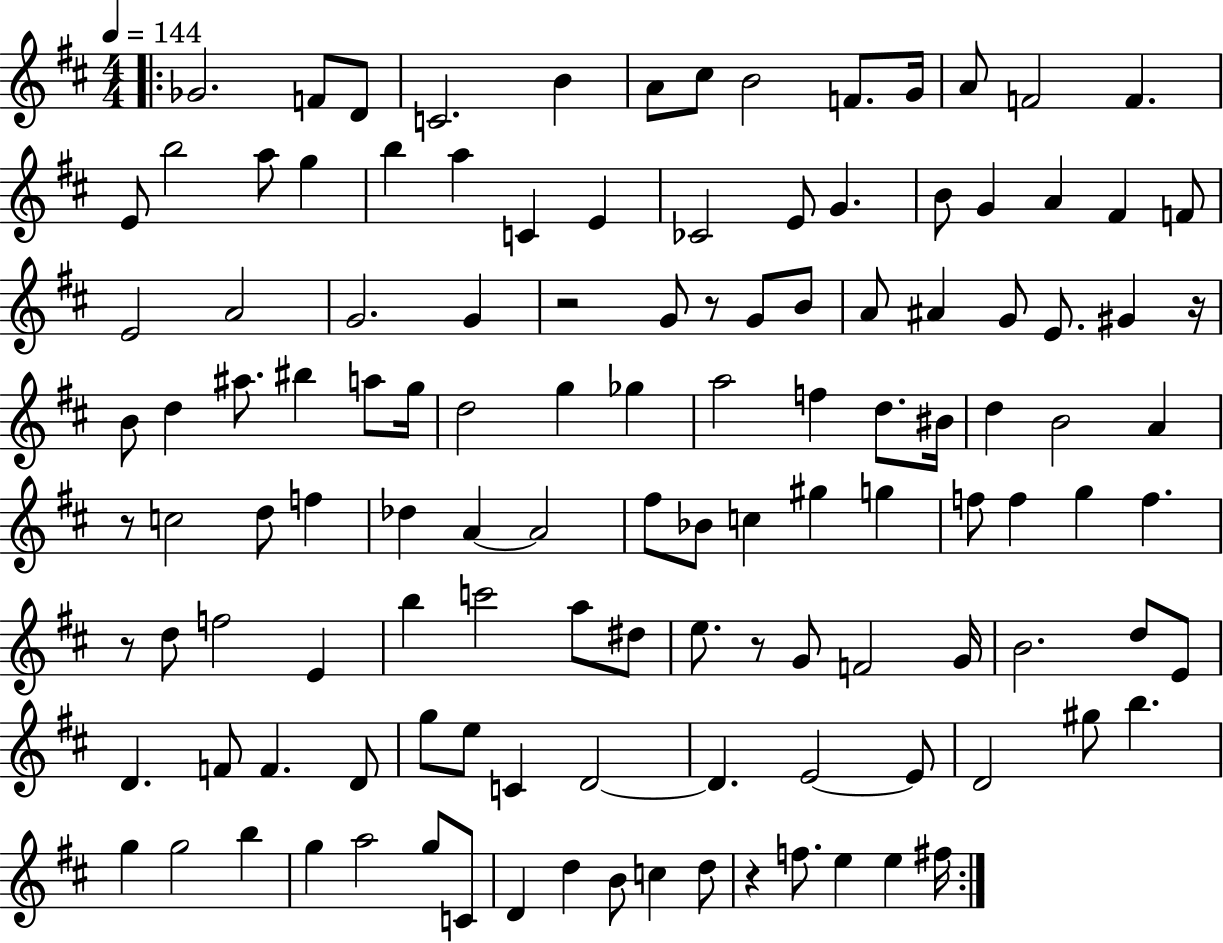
Gb4/h. F4/e D4/e C4/h. B4/q A4/e C#5/e B4/h F4/e. G4/s A4/e F4/h F4/q. E4/e B5/h A5/e G5/q B5/q A5/q C4/q E4/q Cb4/h E4/e G4/q. B4/e G4/q A4/q F#4/q F4/e E4/h A4/h G4/h. G4/q R/h G4/e R/e G4/e B4/e A4/e A#4/q G4/e E4/e. G#4/q R/s B4/e D5/q A#5/e. B#5/q A5/e G5/s D5/h G5/q Gb5/q A5/h F5/q D5/e. B#4/s D5/q B4/h A4/q R/e C5/h D5/e F5/q Db5/q A4/q A4/h F#5/e Bb4/e C5/q G#5/q G5/q F5/e F5/q G5/q F5/q. R/e D5/e F5/h E4/q B5/q C6/h A5/e D#5/e E5/e. R/e G4/e F4/h G4/s B4/h. D5/e E4/e D4/q. F4/e F4/q. D4/e G5/e E5/e C4/q D4/h D4/q. E4/h E4/e D4/h G#5/e B5/q. G5/q G5/h B5/q G5/q A5/h G5/e C4/e D4/q D5/q B4/e C5/q D5/e R/q F5/e. E5/q E5/q F#5/s